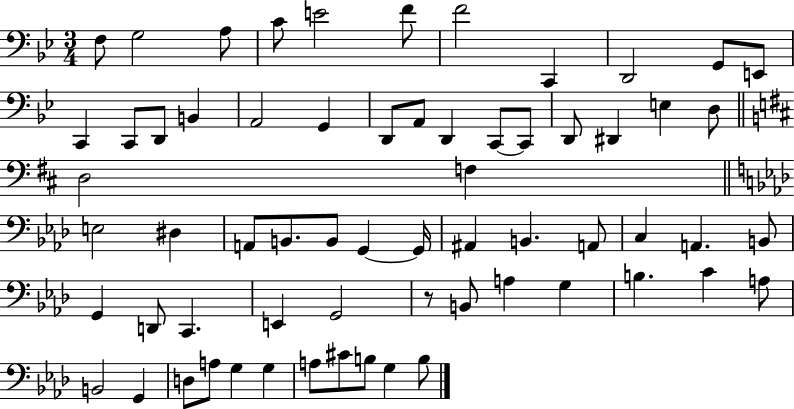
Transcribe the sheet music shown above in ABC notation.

X:1
T:
M:3/4
L:1/8
K:Bb clef=bass
F, G,4 A, | C =E4 F | F4 C,,2 | D,,4 G,, =E,, |
C,,2 C,, D,, =B,,2 | A,,4 G,,2 | D,, A,, D,,2 C,,- C,, | D,, ^D,,2 =E,2 =D, ||
K:Bm clef=bass
D,4 =F,2 ||
K:Ab clef=bass
=E,4 ^D,2 | =A,, =B,,3/2 =B,, G,,2- G,,/2 | ^A,,2 =B,,3 =A,, | C,2 =A,,3 =B,, |
G,,2 =D,, C,,3 | =E,,2 G,,4 | z =B,, =A,2 G,2 | =B,3 C2 =A, |
=B,,4 G,,2 | =D, =A, G,2 G,2 | =A, ^C =B, G,2 =B, |]